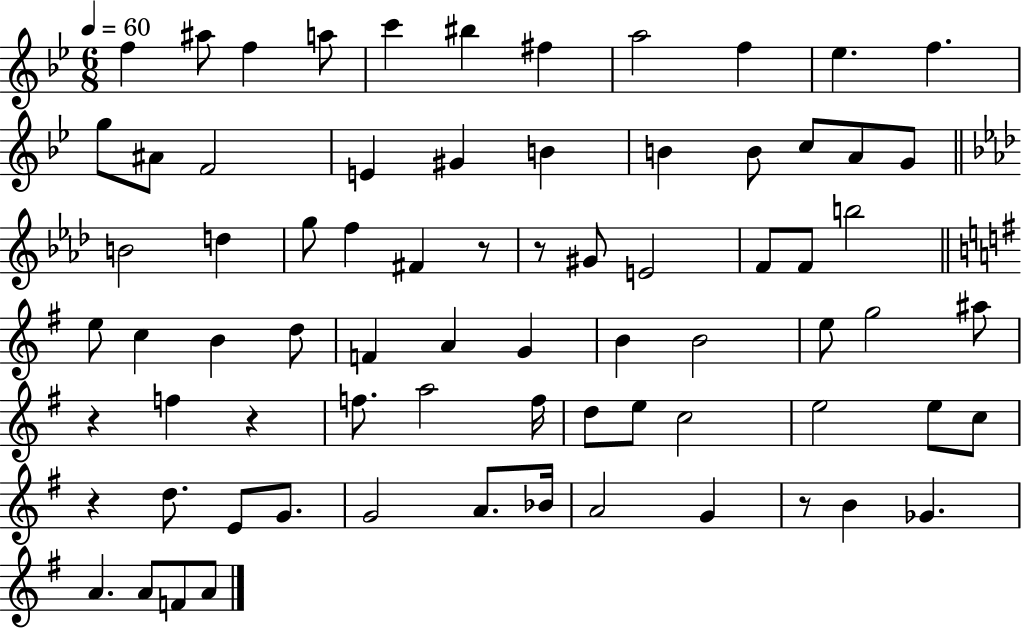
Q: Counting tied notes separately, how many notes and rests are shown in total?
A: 74